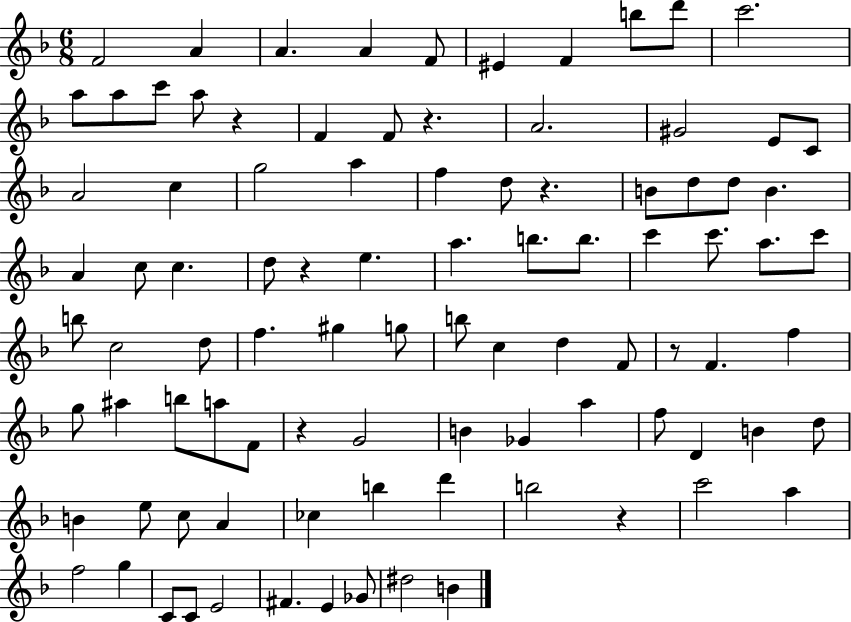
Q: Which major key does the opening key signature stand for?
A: F major